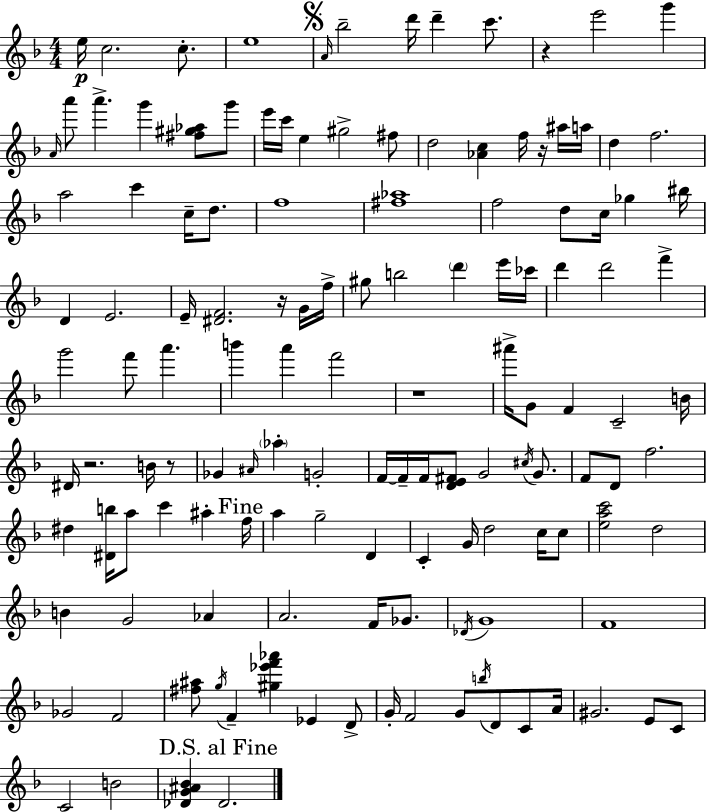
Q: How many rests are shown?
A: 6